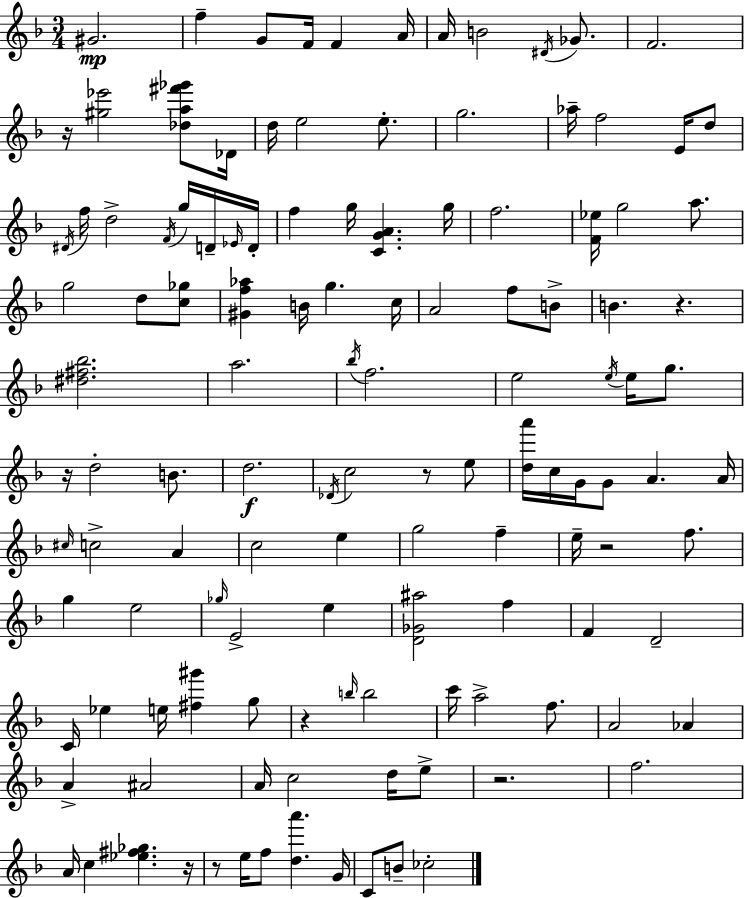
G#4/h. F5/q G4/e F4/s F4/q A4/s A4/s B4/h {D#4/s} Gb4/e. F4/h. R/s [G#5,Eb6]/h [Db5,A5,F#6,Gb6]/e Db4/s D5/s E5/h E5/e. G5/h. Ab5/s F5/h E4/s D5/e {D#4/s} F5/s D5/h {F4/s} G5/s D4/s {Eb4/s} D4/s F5/q G5/s [C4,G4,A4]/q. G5/s F5/h. [F4,Eb5]/s G5/h A5/e. G5/h D5/e [C5,Gb5]/e [G#4,F5,Ab5]/q B4/s G5/q. C5/s A4/h F5/e B4/e B4/q. R/q. [D#5,F#5,Bb5]/h. A5/h. {Bb5/s} F5/h. E5/h {E5/s} E5/s G5/e. R/s D5/h B4/e. D5/h. {Db4/s} C5/h R/e E5/e [D5,A6]/s C5/s G4/s G4/e A4/q. A4/s {C#5/s} C5/h A4/q C5/h E5/q G5/h F5/q E5/s R/h F5/e. G5/q E5/h {Gb5/s} E4/h E5/q [D4,Gb4,A#5]/h F5/q F4/q D4/h C4/s Eb5/q E5/s [F#5,G#6]/q G5/e R/q {B5/s} B5/h C6/s A5/h F5/e. A4/h Ab4/q A4/q A#4/h A4/s C5/h D5/s E5/e R/h. F5/h. A4/s C5/q [Eb5,F#5,Gb5]/q. R/s R/e E5/s F5/e [D5,A6]/q. G4/s C4/e B4/e Cb5/h